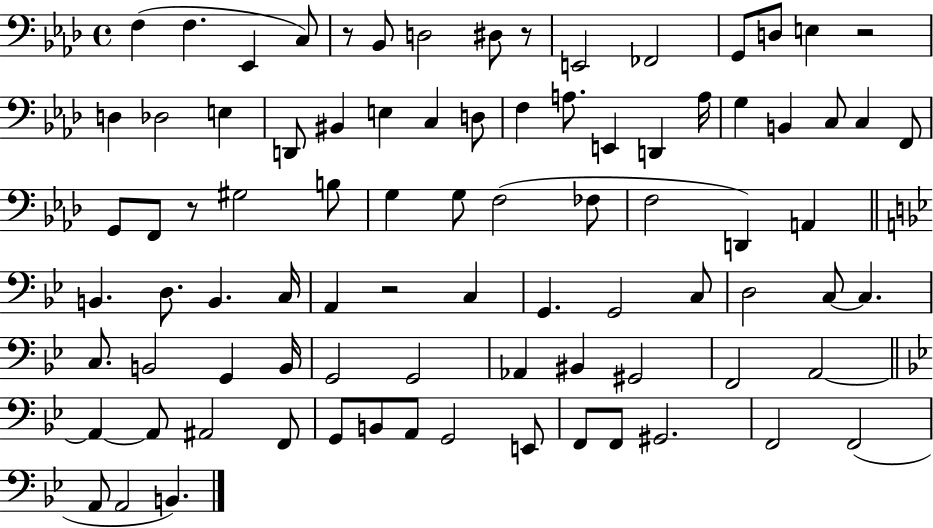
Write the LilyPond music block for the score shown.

{
  \clef bass
  \time 4/4
  \defaultTimeSignature
  \key aes \major
  f4( f4. ees,4 c8) | r8 bes,8 d2 dis8 r8 | e,2 fes,2 | g,8 d8 e4 r2 | \break d4 des2 e4 | d,8 bis,4 e4 c4 d8 | f4 a8. e,4 d,4 a16 | g4 b,4 c8 c4 f,8 | \break g,8 f,8 r8 gis2 b8 | g4 g8 f2( fes8 | f2 d,4) a,4 | \bar "||" \break \key g \minor b,4. d8. b,4. c16 | a,4 r2 c4 | g,4. g,2 c8 | d2 c8~ c4. | \break c8. b,2 g,4 b,16 | g,2 g,2 | aes,4 bis,4 gis,2 | f,2 a,2~ | \break \bar "||" \break \key g \minor a,4~ a,8 ais,2 f,8 | g,8 b,8 a,8 g,2 e,8 | f,8 f,8 gis,2. | f,2 f,2( | \break a,8 a,2 b,4.) | \bar "|."
}